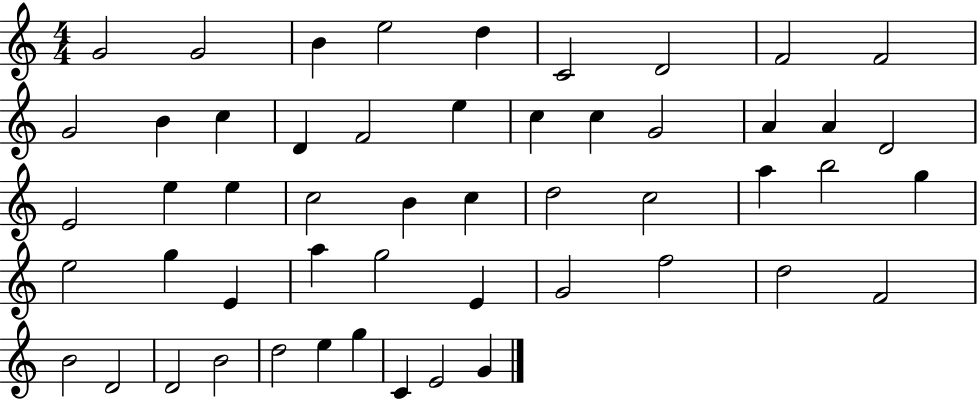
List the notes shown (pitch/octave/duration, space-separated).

G4/h G4/h B4/q E5/h D5/q C4/h D4/h F4/h F4/h G4/h B4/q C5/q D4/q F4/h E5/q C5/q C5/q G4/h A4/q A4/q D4/h E4/h E5/q E5/q C5/h B4/q C5/q D5/h C5/h A5/q B5/h G5/q E5/h G5/q E4/q A5/q G5/h E4/q G4/h F5/h D5/h F4/h B4/h D4/h D4/h B4/h D5/h E5/q G5/q C4/q E4/h G4/q